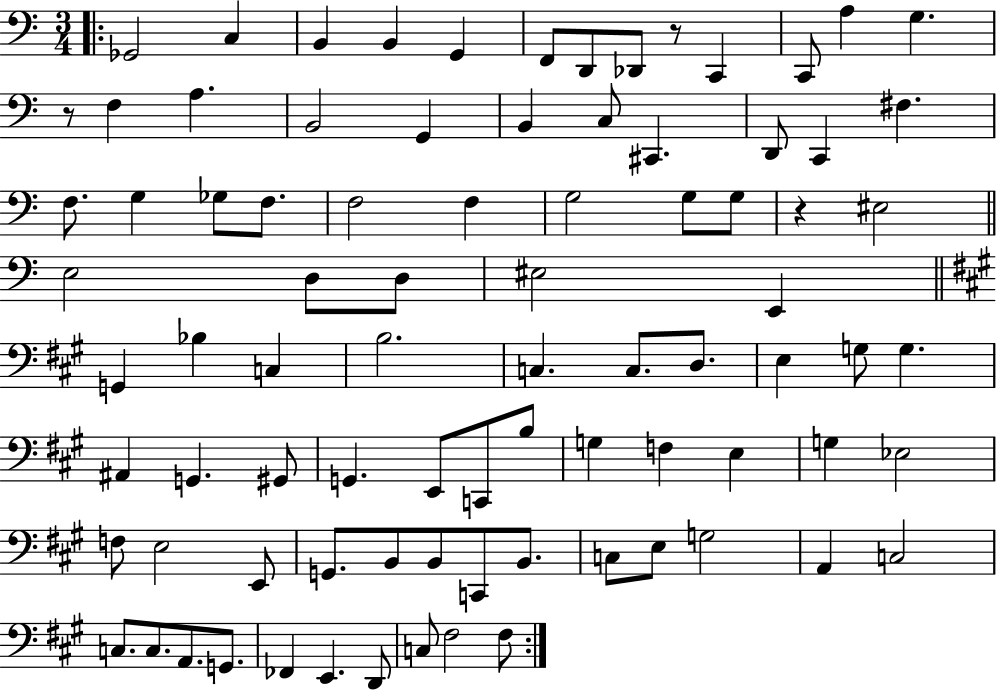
X:1
T:
M:3/4
L:1/8
K:C clef=bass
|: _G,,4 C,2 | B,,2 B,,2 G,,2 | F,, D,, _D,, z C,,2 | C,, A,2 G,3 |
z F,2 A,3 | B,,4 G,,2 | B,,2 C, ^C,,3 | D,, C,,2 ^F,3 |
F,3/2 G,2 _G, F,3/2 | F,4 F,2 | G,4 G, G, | z2 ^E,4 ||
K:C clef=bass
E,4 D, D, | ^E,4 =E,,2 ||
K:A clef=bass
=G,,2 _B,2 =C,2 | B,6 | =C,3 =C,3/2 D,3/2 | E,2 =G, =G,3 |
^A,,2 =G,,3 ^G,, | =G,,3 E,, =C,, B, | =G,2 =F,2 E,2 | =G,2 _E,4 |
=F, E,4 E,, | =G,,3/2 B,, B,, =C,, B,,3/2 | =C, E, =G,4 | A,,2 =C,4 |
=C,3/2 =C,3/2 A,,3/2 =G,,3/2 | _F,,2 E,,3 D,, | =C, F,4 F, :|